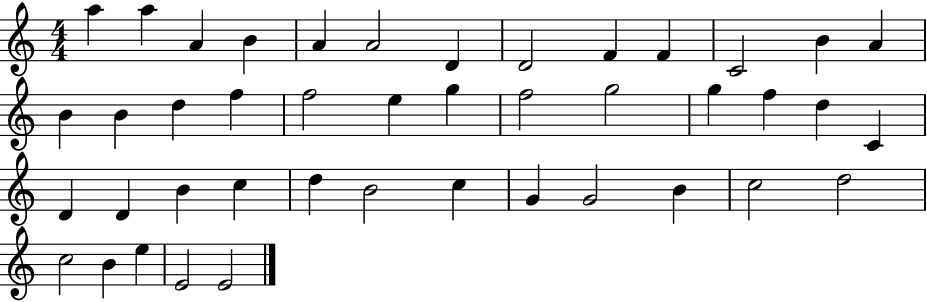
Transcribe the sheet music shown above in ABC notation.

X:1
T:
M:4/4
L:1/8
K:C
a2 a2 A2 B2 | A2 A4 D2 | D4 F2 F2 | C4 B2 A2 |
B2 B2 d2 f2 | f4 e2 g2 | f4 g4 | g2 f2 d2 C2 |
D2 D2 B2 c2 | d2 B4 c2 | G2 G4 B2 | c4 d4 |
c4 B2 e2 | E4 E4 |]